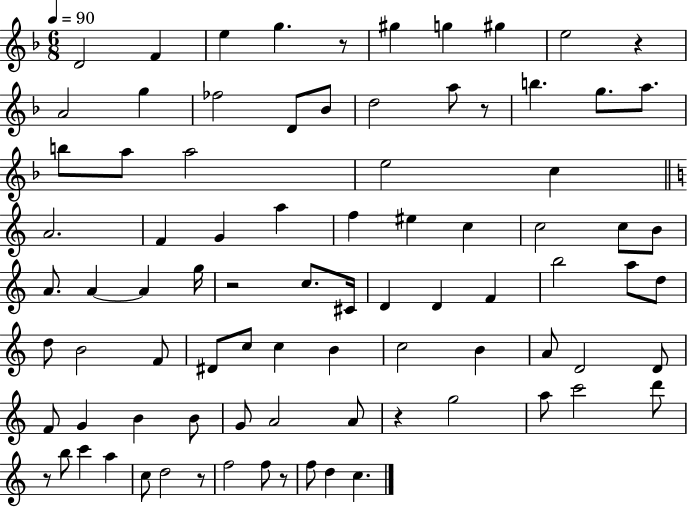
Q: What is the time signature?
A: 6/8